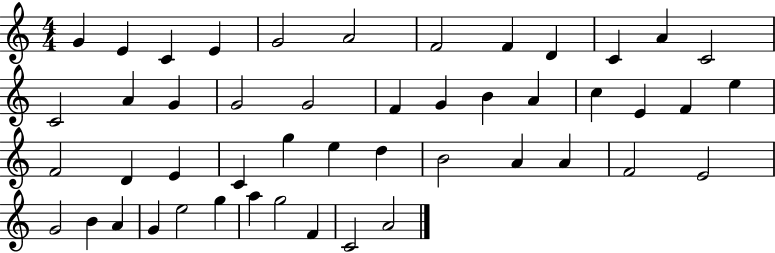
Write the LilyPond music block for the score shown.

{
  \clef treble
  \numericTimeSignature
  \time 4/4
  \key c \major
  g'4 e'4 c'4 e'4 | g'2 a'2 | f'2 f'4 d'4 | c'4 a'4 c'2 | \break c'2 a'4 g'4 | g'2 g'2 | f'4 g'4 b'4 a'4 | c''4 e'4 f'4 e''4 | \break f'2 d'4 e'4 | c'4 g''4 e''4 d''4 | b'2 a'4 a'4 | f'2 e'2 | \break g'2 b'4 a'4 | g'4 e''2 g''4 | a''4 g''2 f'4 | c'2 a'2 | \break \bar "|."
}